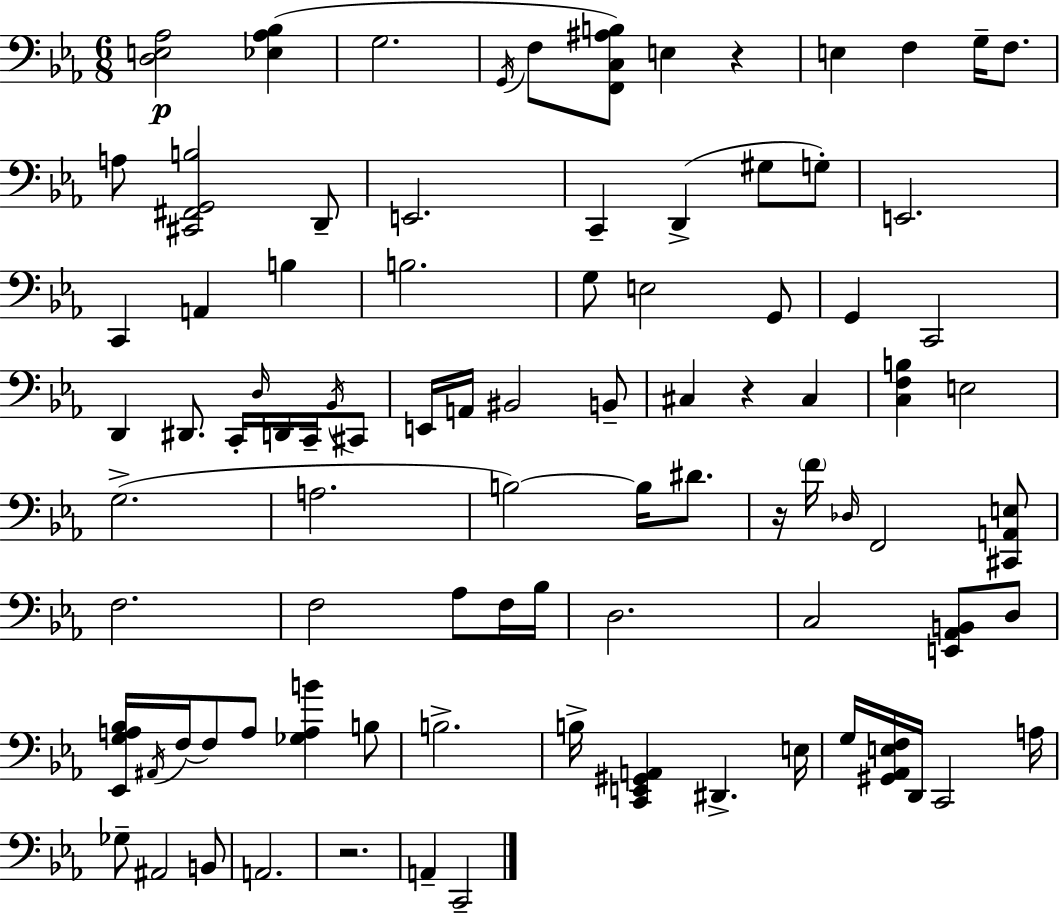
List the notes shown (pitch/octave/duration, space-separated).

[D3,E3,Ab3]/h [Eb3,Ab3,Bb3]/q G3/h. {G2/s} F3/e [F2,C3,A#3,B3]/e E3/q R/q E3/q F3/q G3/s F3/e. A3/e [C#2,F#2,G2,B3]/h D2/e E2/h. C2/q D2/q G#3/e G3/e E2/h. C2/q A2/q B3/q B3/h. G3/e E3/h G2/e G2/q C2/h D2/q D#2/e. C2/s {D3/s} D2/s C2/s {Bb2/s} C#2/e E2/s A2/s B#2/h B2/e C#3/q R/q C#3/q [C3,F3,B3]/q E3/h G3/h. A3/h. B3/h B3/s D#4/e. R/s F4/s {Db3/s} F2/h [C#2,A2,E3]/e F3/h. F3/h Ab3/e F3/s Bb3/s D3/h. C3/h [E2,Ab2,B2]/e D3/e [Eb2,G3,A3,Bb3]/s {A#2/s} F3/s F3/e A3/e [Gb3,A3,B4]/q B3/e B3/h. B3/s [C2,E2,G#2,A2]/q D#2/q. E3/s G3/s [G#2,Ab2,E3,F3]/s D2/s C2/h A3/s Gb3/e A#2/h B2/e A2/h. R/h. A2/q C2/h